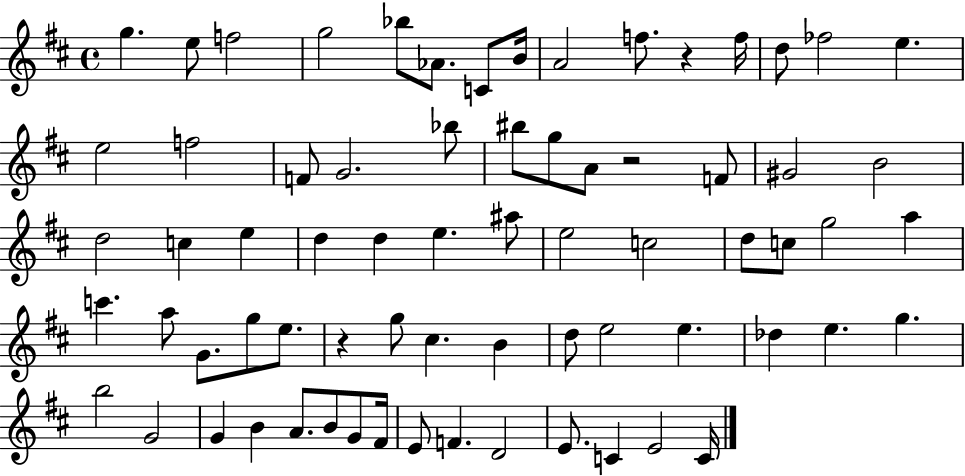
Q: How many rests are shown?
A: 3